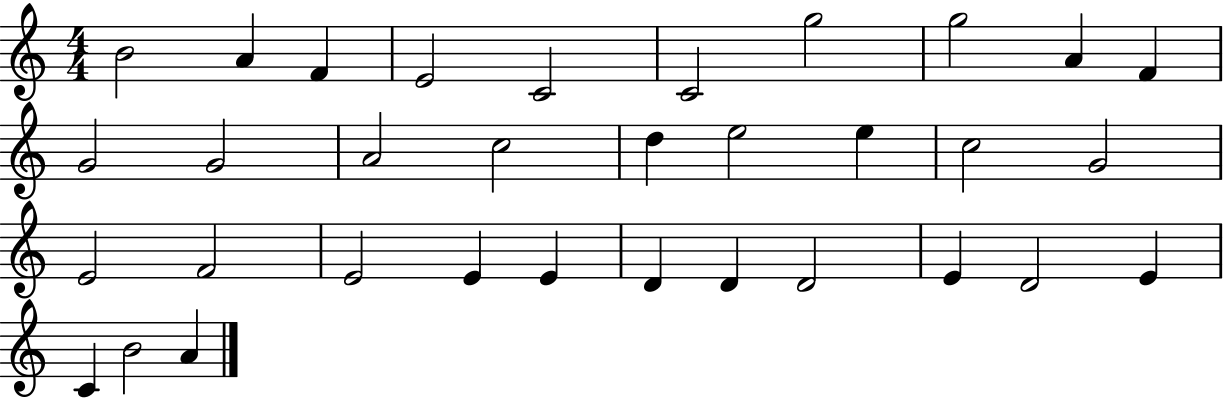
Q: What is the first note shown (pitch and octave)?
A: B4